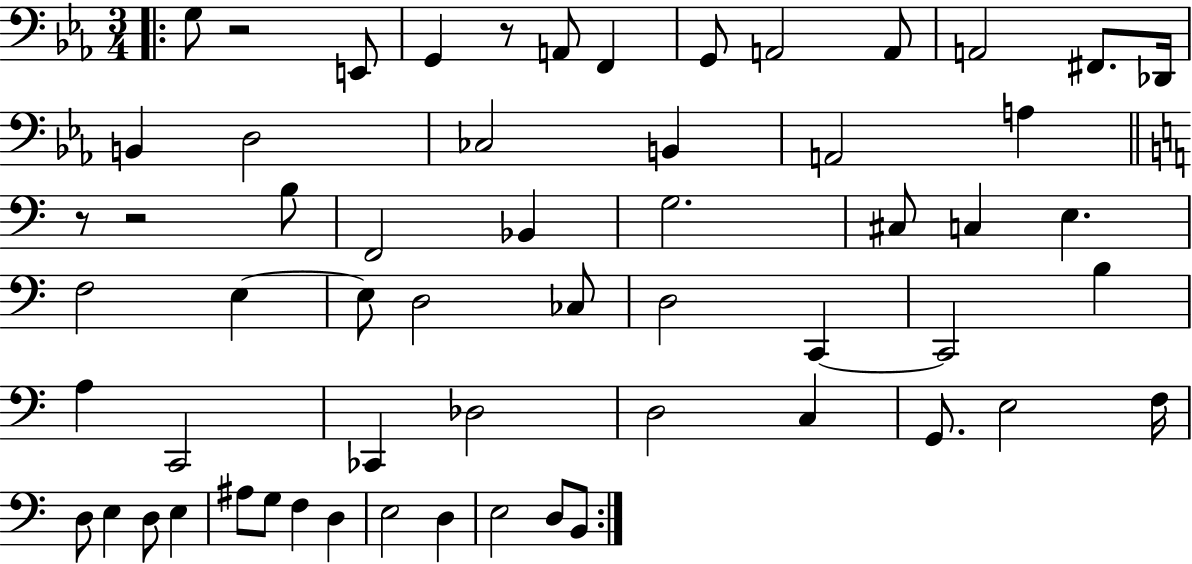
{
  \clef bass
  \numericTimeSignature
  \time 3/4
  \key ees \major
  \repeat volta 2 { \bar ".|:" g8 r2 e,8 | g,4 r8 a,8 f,4 | g,8 a,2 a,8 | a,2 fis,8. des,16 | \break b,4 d2 | ces2 b,4 | a,2 a4 | \bar "||" \break \key c \major r8 r2 b8 | f,2 bes,4 | g2. | cis8 c4 e4. | \break f2 e4~ | e8 d2 ces8 | d2 c,4~ | c,2 b4 | \break a4 c,2 | ces,4 des2 | d2 c4 | g,8. e2 f16 | \break d8 e4 d8 e4 | ais8 g8 f4 d4 | e2 d4 | e2 d8 b,8 | \break }
}